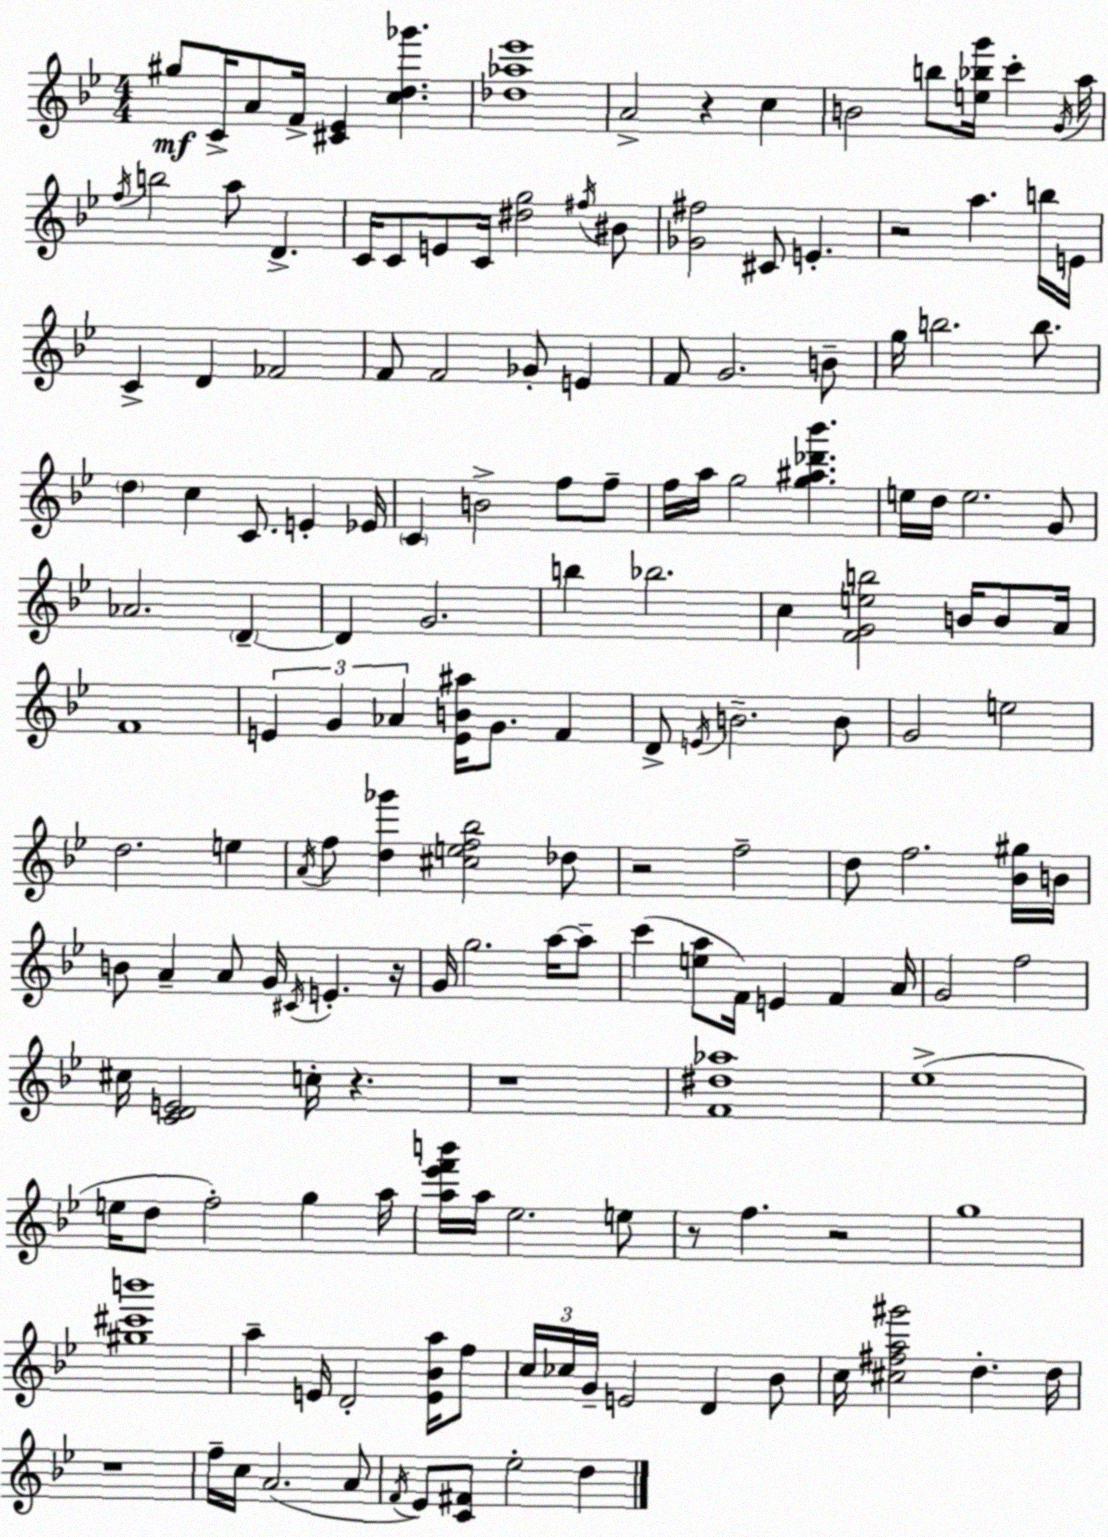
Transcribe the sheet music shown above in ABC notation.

X:1
T:
M:4/4
L:1/8
K:Bb
!mf!^g !accent!C/2 A !accent!F/2 [^CE]2 [=cd_g']3 | [_d_ae']8 | !accent!A4 z2 c2 | =B4 =b [=e_bg']/2 .c'2 {/G/2} a/2 |
{/f/2} =b4 a !accent!D3 | C/2 C =E C/2 [^dg]4 {/^f/2} ^B | [_G^f]4 ^C .=E3 | z4 a3 =b/2 =E/2 |
!accent!C2 D2 _F4 | F F4 ._G =E2 | F G6 !tenuto!=B | g/2 =b6 =b3/2 |
d2 c2 C3/2 .=E2 _E/2 | C2 !accent!=B4 f !tenuto!f | f/2 a/2 g4 [g^a_d'b']3 | =e/2 d/2 =e6 G |
_A6 !tenuto!D2- | D2 G6 | =b2 _b6 | c2 [FG=e=b]4 =B/2 =B A/2 |
F8 | (3=E2 G2 _A2 [=E=B^a]/2 G3/2 F2 | !accent!D {/=E/2} !tenuto!=B6 =B | G4 =e4 |
d6 =e2 | {/A/2} f [d_g']2 [^c=efb]4 _d | z4 !tenuto!f4 | d f6 [B^g]/2 =B/2 |
=B !tenuto!A2 A G/2 {/^C/2} .=E3 z/2 | G/2 g6 a/2- !tenuto!a | (c'2 [=ea] F/2) =E2 F2 A/2 | G4 f4 |
^c/2 [=CD=E]4 .=c/2 z3 | z8 | [F^d_a]8 | (!accent!e8 |
=e/2 d .f4) g2 a/2 | [ae'f'=b']/2 a/2 e6 =e | z f3 z4 | g8 |
[^g^c'=b']8 | !tenuto!a2 =E/2 .D4 [=EBa]/2 f | (3c/2 _c/2 !tenuto!G/2 =E4 D2 B | c/2 [^c^fa^g']4 .d3 d/2 |
z8 | !tenuto!f/2 c/2 (A6 A | {/F/2} E) [C^F] .e4 d2 |]